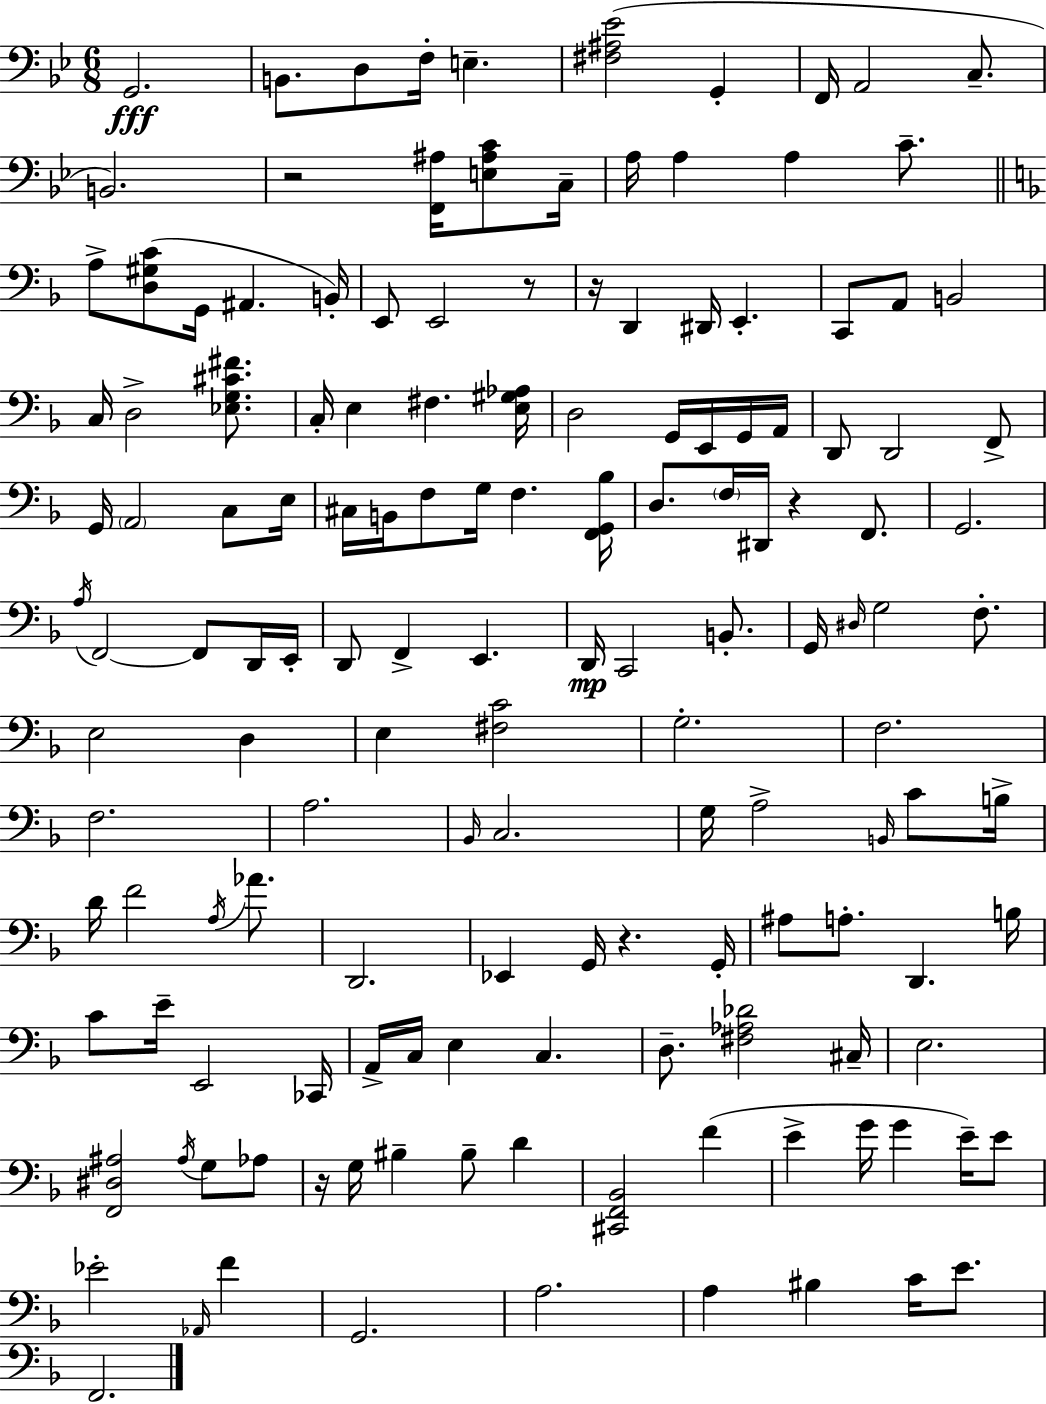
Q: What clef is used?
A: bass